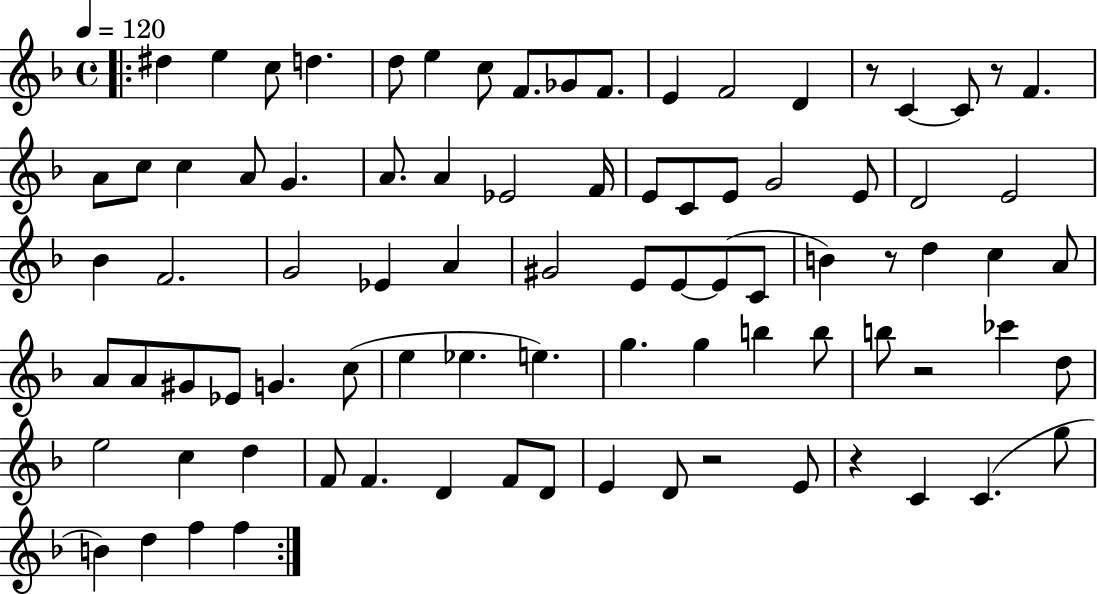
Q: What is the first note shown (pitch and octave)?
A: D#5